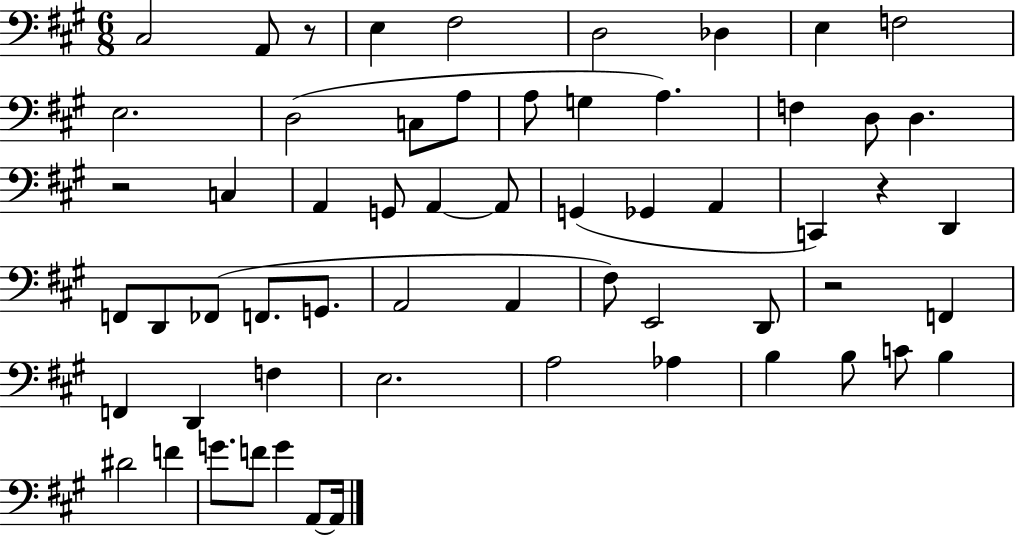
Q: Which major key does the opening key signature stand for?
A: A major